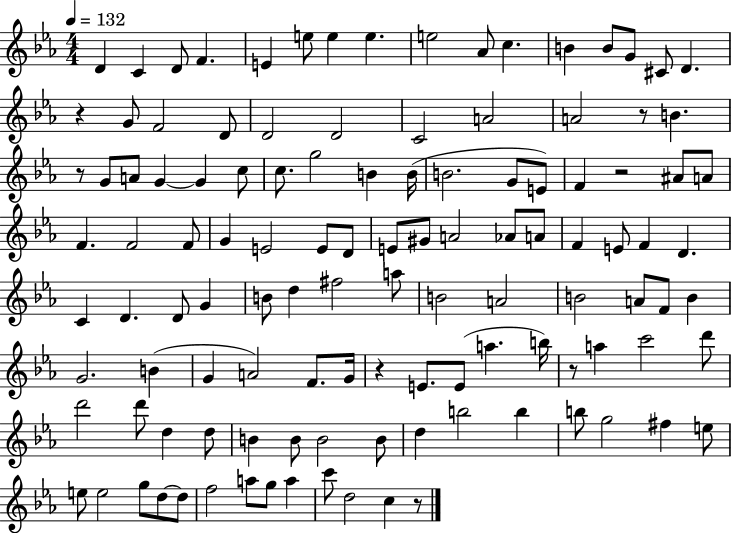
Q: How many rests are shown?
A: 7